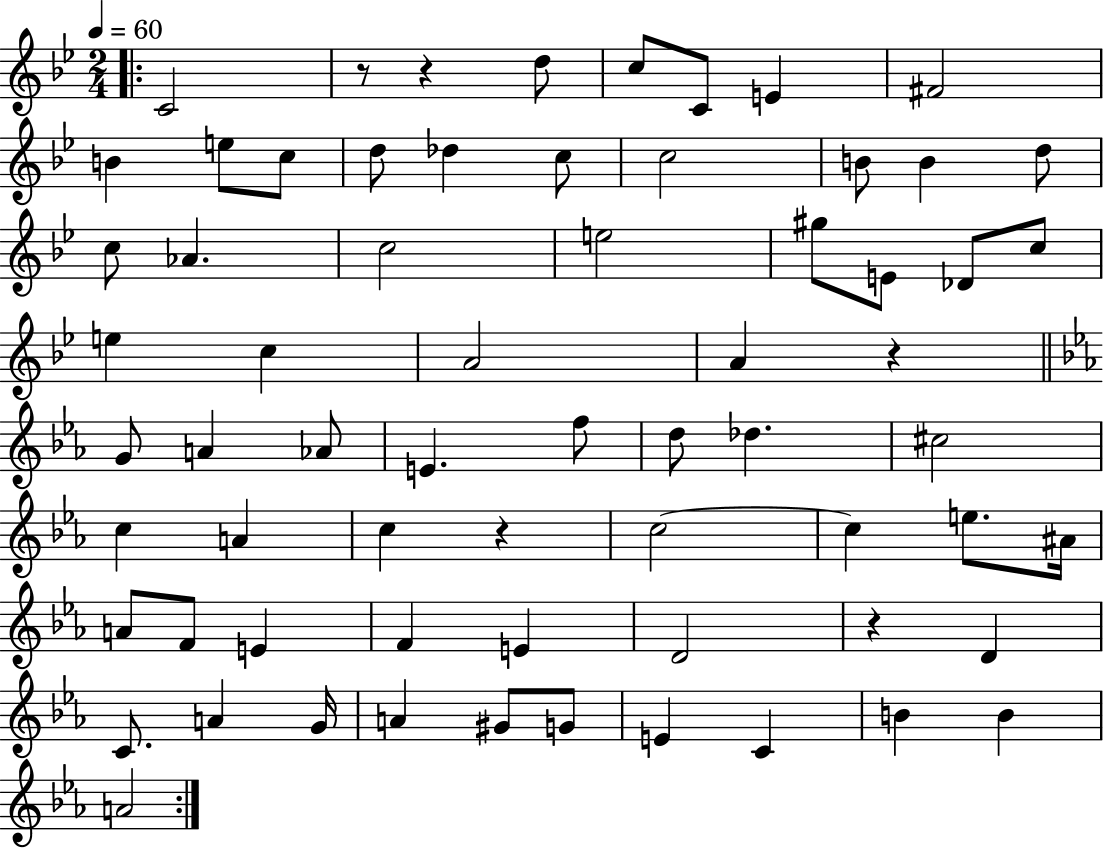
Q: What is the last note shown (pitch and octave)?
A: A4